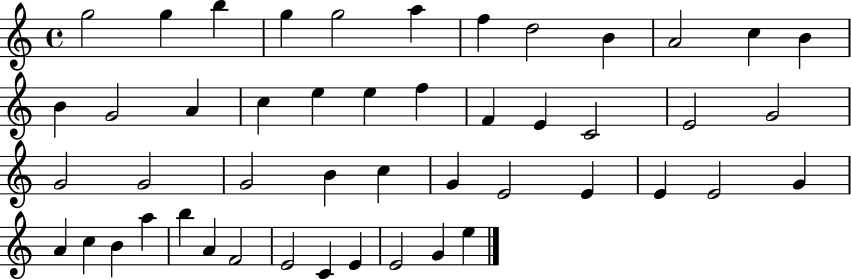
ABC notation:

X:1
T:
M:C
L:1/8
K:C
g4 g2 b2 | g2 g4 a2 | f2 d4 B2 | A4 c2 B2 |
B2 G4 A2 | c2 e2 e2 f2 | F2 E2 C4 | E4 G4 |
G4 G4 | G4 B2 c2 | G2 E4 E2 | E2 E4 G2 |
A2 c2 B2 a2 | b2 A2 F4 | E4 C2 E2 | E4 G2 e2 |]